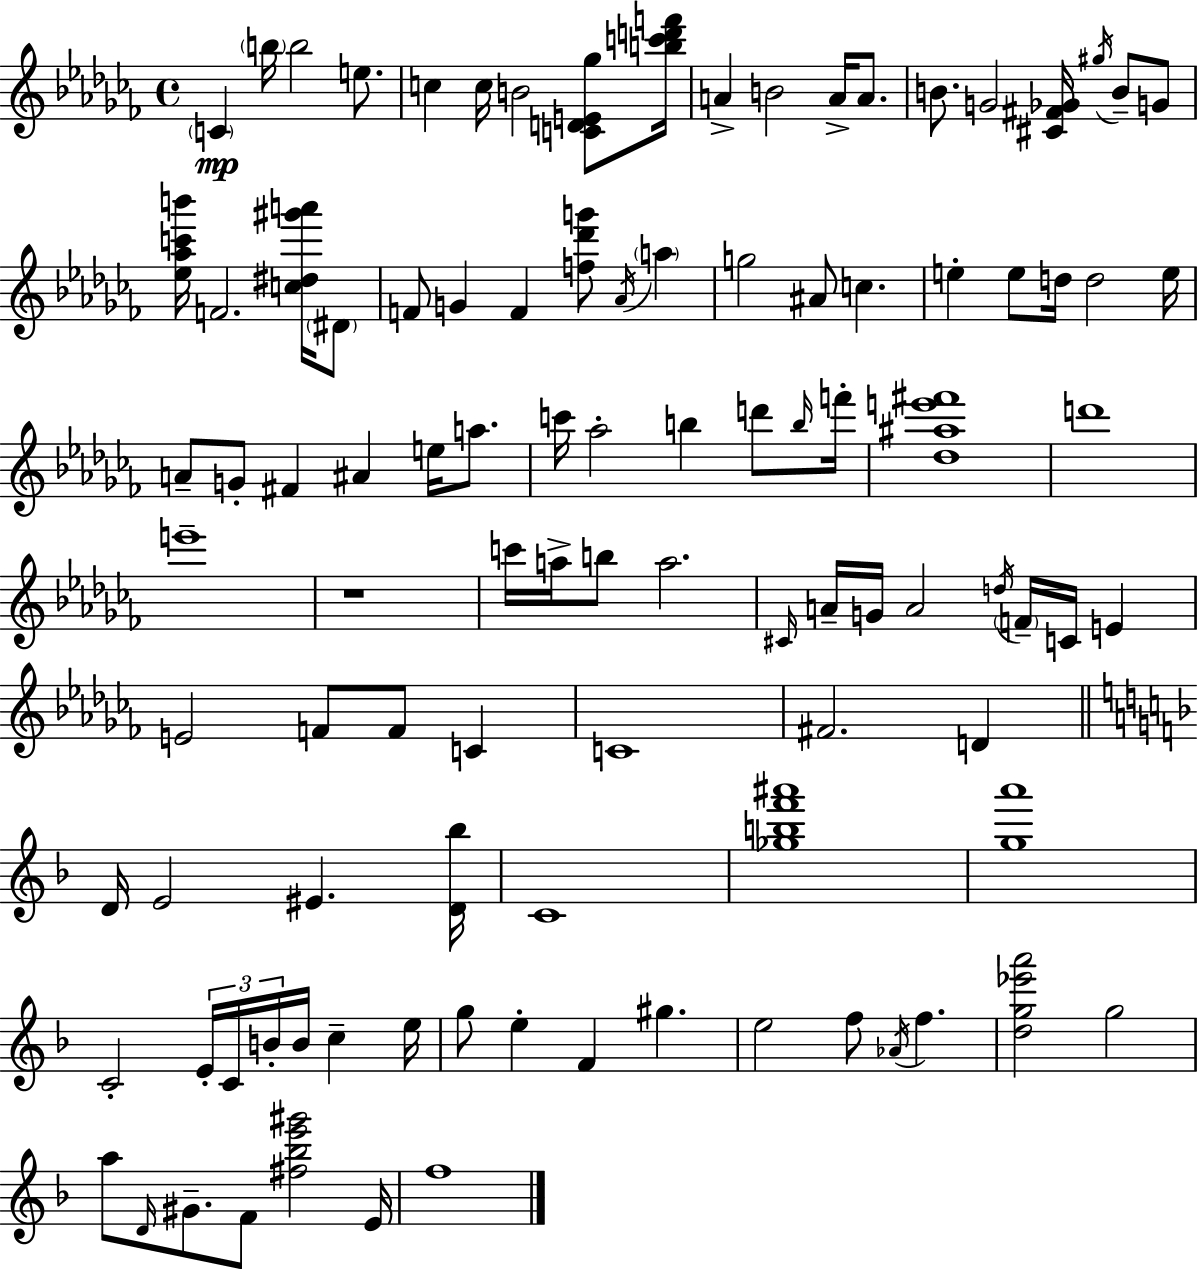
C4/q B5/s B5/h E5/e. C5/q C5/s B4/h [C4,D4,E4,Gb5]/e [B5,C6,D6,F6]/s A4/q B4/h A4/s A4/e. B4/e. G4/h [C#4,F#4,Gb4]/s {G#5/s} B4/e G4/e [Eb5,Ab5,C6,B6]/s F4/h. [C5,D#5,G#6,A6]/s D#4/e F4/e G4/q F4/q [F5,Db6,G6]/e {Ab4/s} A5/q G5/h A#4/e C5/q. E5/q E5/e D5/s D5/h E5/s A4/e G4/e F#4/q A#4/q E5/s A5/e. C6/s Ab5/h B5/q D6/e {B5/s} F6/s [Db5,A#5,E6,F#6]/w D6/w E6/w R/w C6/s A5/s B5/e A5/h. {C#4/s} A4/s G4/s A4/h {D5/s} F4/s C4/s E4/q E4/h F4/e F4/e C4/q C4/w F#4/h. D4/q D4/s E4/h E#4/q. [D4,Bb5]/s C4/w [Gb5,B5,F6,A#6]/w [G5,A6]/w C4/h 3(E4/s C4/s B4/s) B4/s C5/q E5/s G5/e E5/q F4/q G#5/q. E5/h F5/e {Ab4/s} F5/q. [D5,G5,Eb6,A6]/h G5/h A5/e {D4/s} G#4/e. F4/e [F#5,Bb5,E6,G#6]/h E4/s F5/w